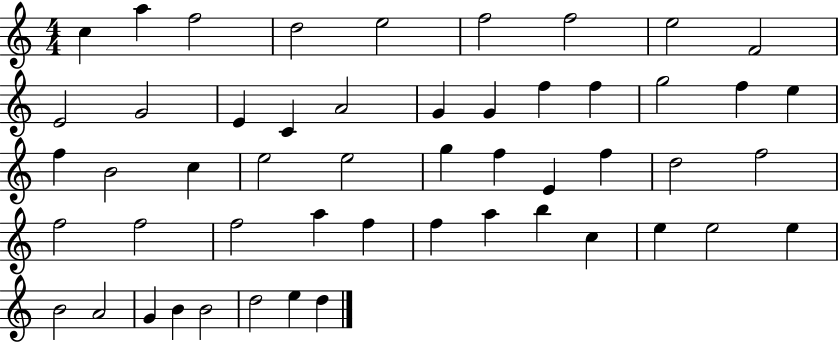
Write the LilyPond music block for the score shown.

{
  \clef treble
  \numericTimeSignature
  \time 4/4
  \key c \major
  c''4 a''4 f''2 | d''2 e''2 | f''2 f''2 | e''2 f'2 | \break e'2 g'2 | e'4 c'4 a'2 | g'4 g'4 f''4 f''4 | g''2 f''4 e''4 | \break f''4 b'2 c''4 | e''2 e''2 | g''4 f''4 e'4 f''4 | d''2 f''2 | \break f''2 f''2 | f''2 a''4 f''4 | f''4 a''4 b''4 c''4 | e''4 e''2 e''4 | \break b'2 a'2 | g'4 b'4 b'2 | d''2 e''4 d''4 | \bar "|."
}